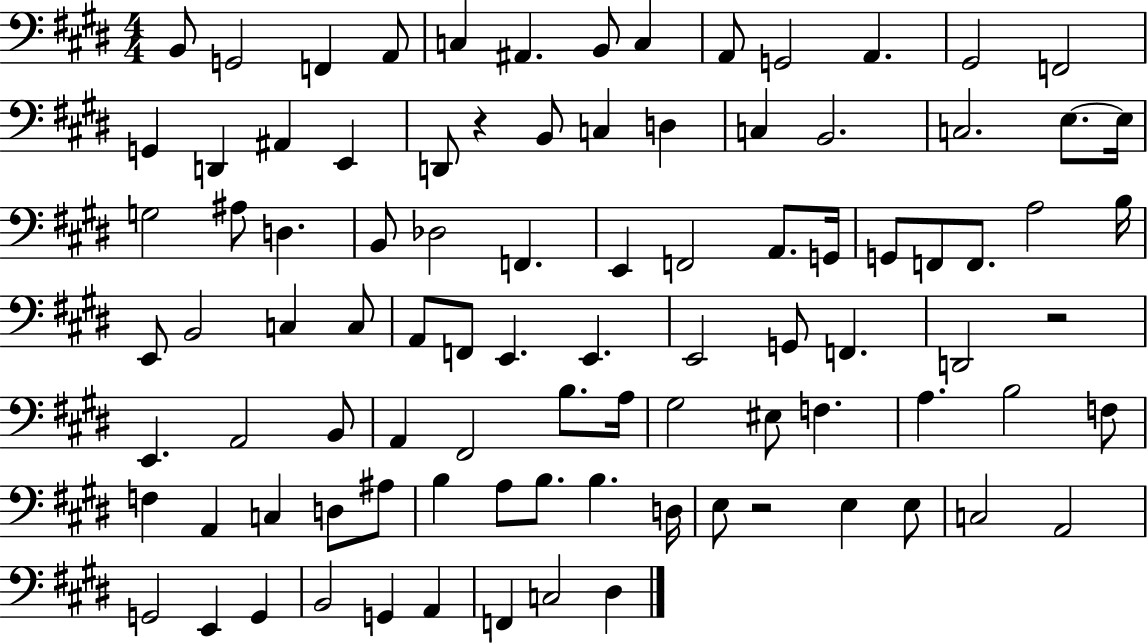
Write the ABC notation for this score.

X:1
T:
M:4/4
L:1/8
K:E clef=bass
B,, =G,,4 =F,,2 A,, | =C,2 ^A,,3 B,, =C,2 | A,, =G,,4 A,,3 | G,,4 =F,,4 |
=G,,2 =D,,2 ^A,,2 E,,2 | =D,, z2 B,, =C,2 =D,2 | =C,2 B,,6 | =C,6 E,3/2- E,/2 |
=G,4 ^A, =D,3 | B,, _D,4 =F,,3 | E,,2 =F,,4 A,,3/2 =G,,/2 | =G,, =F,, =F,,3/2 A,4 B,/2 |
E,, B,,4 =C,2 =C, | A,, =F,, E,,3 E,,3 | E,,4 =G,, =F,,3 | =D,,4 z4 |
E,,3 A,,4 B,, | A,,2 F,,4 B,3/2 A,/2 | G,4 ^E, =F,3 | A,3 B,4 =F, |
=F,2 A,,2 =C,2 =D, ^A, | B,2 A, B,3/2 B,3 =D,/2 | E, z4 E,2 E, | =C,4 A,,4 |
=G,,4 E,,2 =G,,2 | B,,4 =G,,2 A,,2 | =F,,2 =C,4 D,2 |]